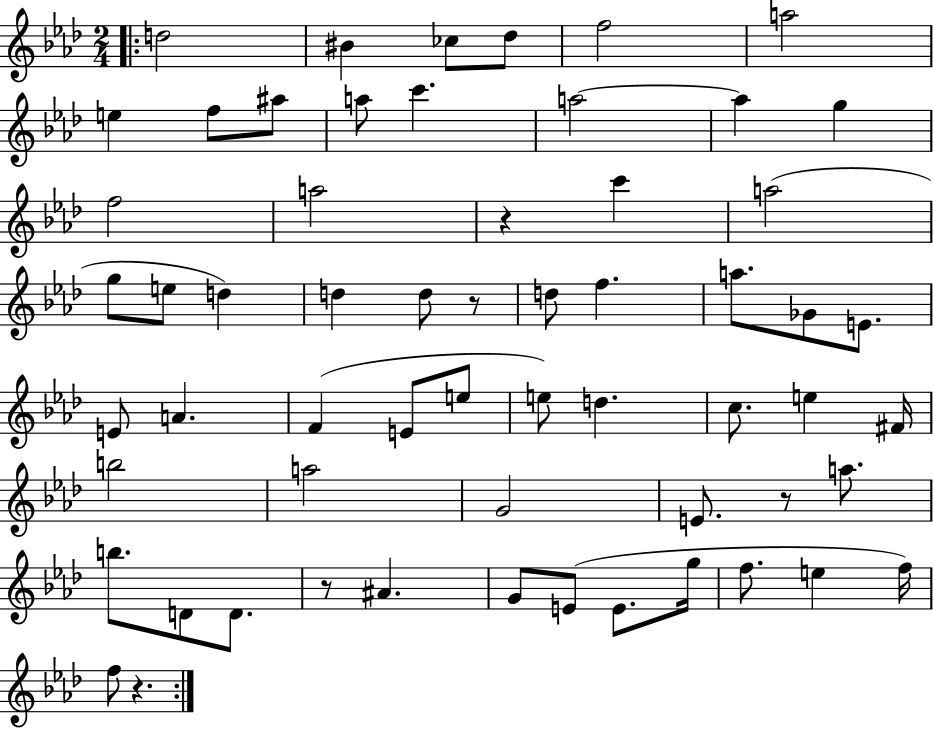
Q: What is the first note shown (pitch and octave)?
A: D5